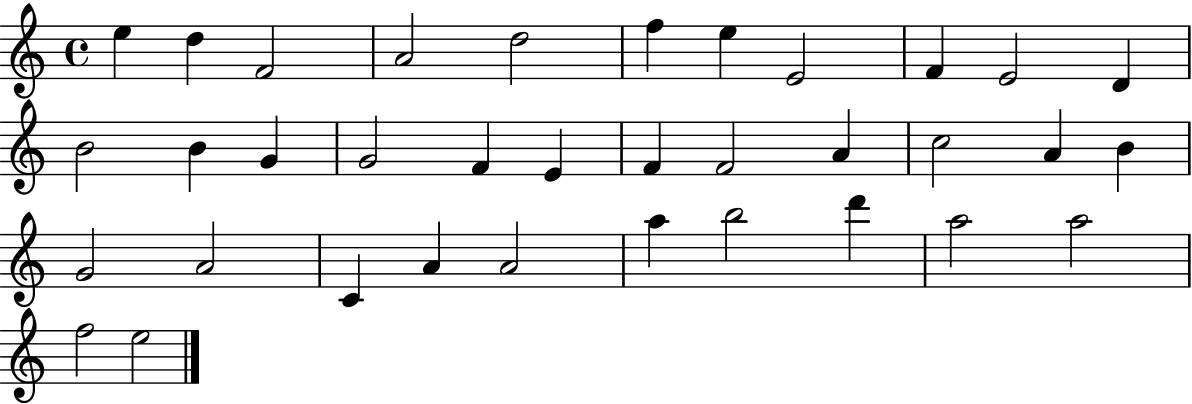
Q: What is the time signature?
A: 4/4